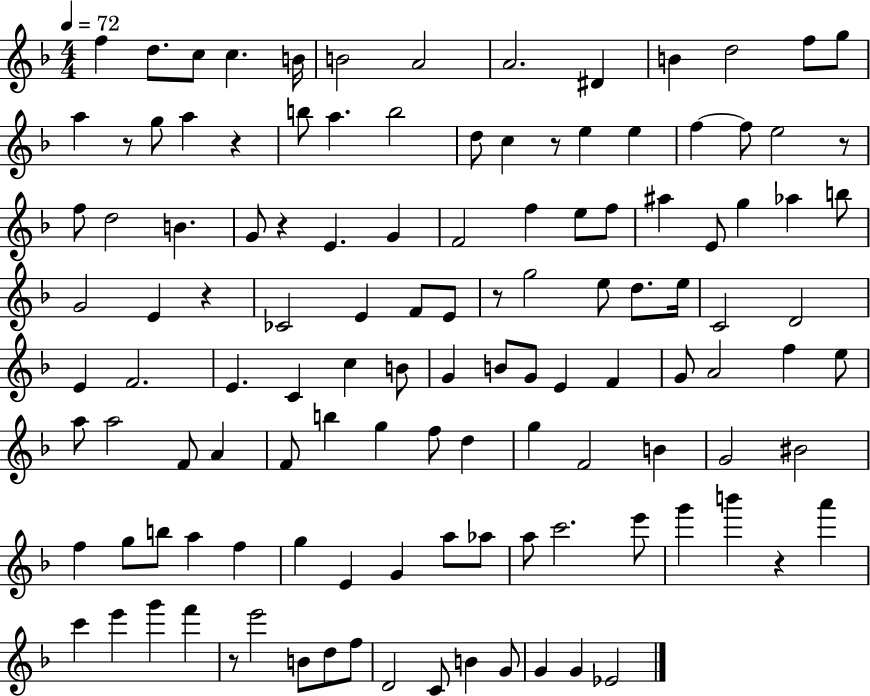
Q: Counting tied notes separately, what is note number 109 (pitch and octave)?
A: B4